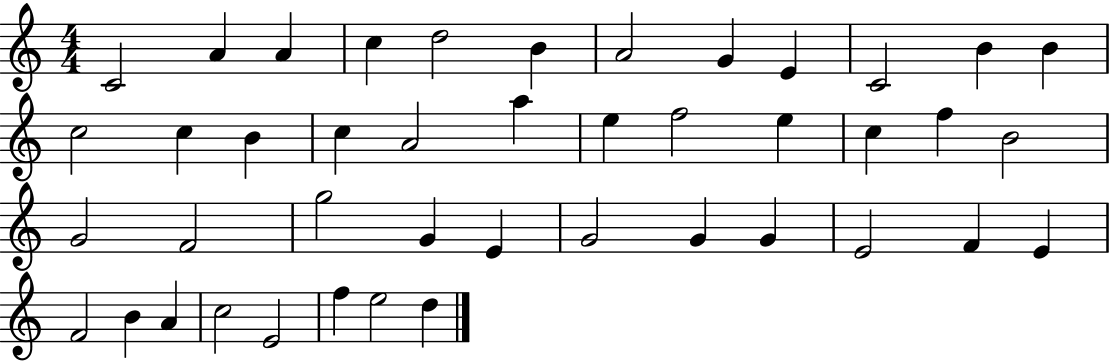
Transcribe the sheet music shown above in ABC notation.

X:1
T:
M:4/4
L:1/8
K:C
C4 A2 A2 | c2 d4 B2 | A4 G2 E2 | C4 B2 B2 |
c4 c2 B2 | c2 A4 a2 | e2 f4 e2 | c2 f2 B4 |
G4 F4 | g4 G2 E2 | G4 G2 G2 | E4 F2 E2 |
F4 B2 A2 | c4 E4 | f2 e4 d2 |]